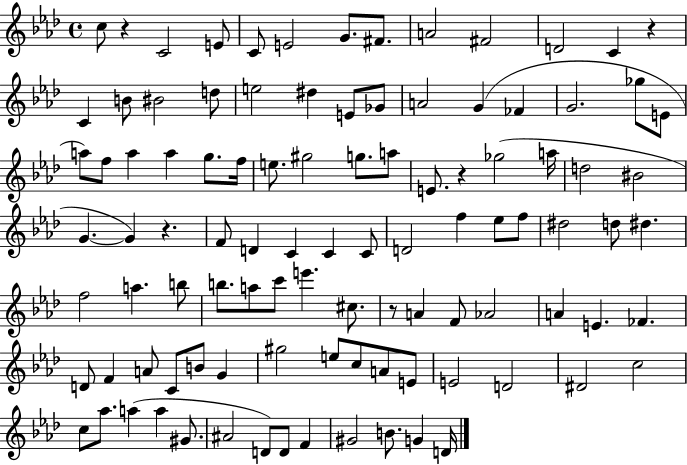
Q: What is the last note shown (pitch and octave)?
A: D4